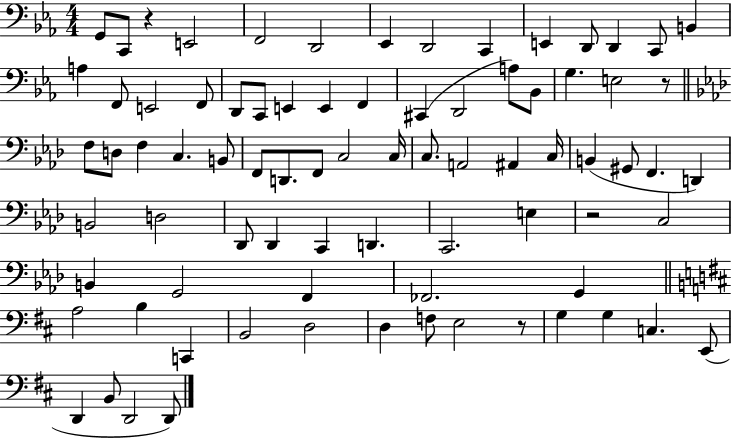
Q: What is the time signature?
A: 4/4